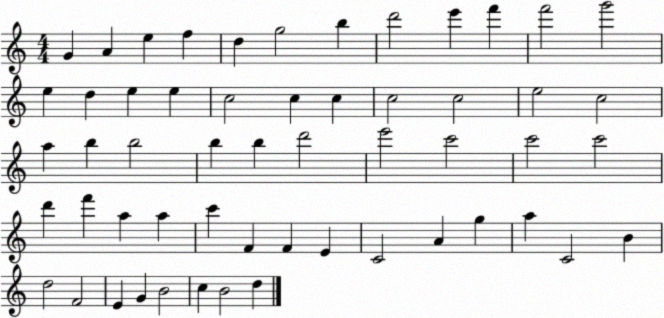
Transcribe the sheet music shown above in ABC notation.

X:1
T:
M:4/4
L:1/8
K:C
G2 A2 e2 f2 | d2 g4 b2 | d'4 e'2 f'2 | f'4 g'4 |
e2 d2 e2 e2 | c4 c2 c2 | c4 c4 | e4 c4 |
a2 b2 b4 | b2 b2 d'4 | e'4 c'4 | c'4 c'4 |
d'2 f'2 a2 a2 | c'2 F2 F2 E2 | C4 A2 g2 | a2 C4 B2 |
d4 F4 | E2 G2 B4 | c2 B4 d2 |]